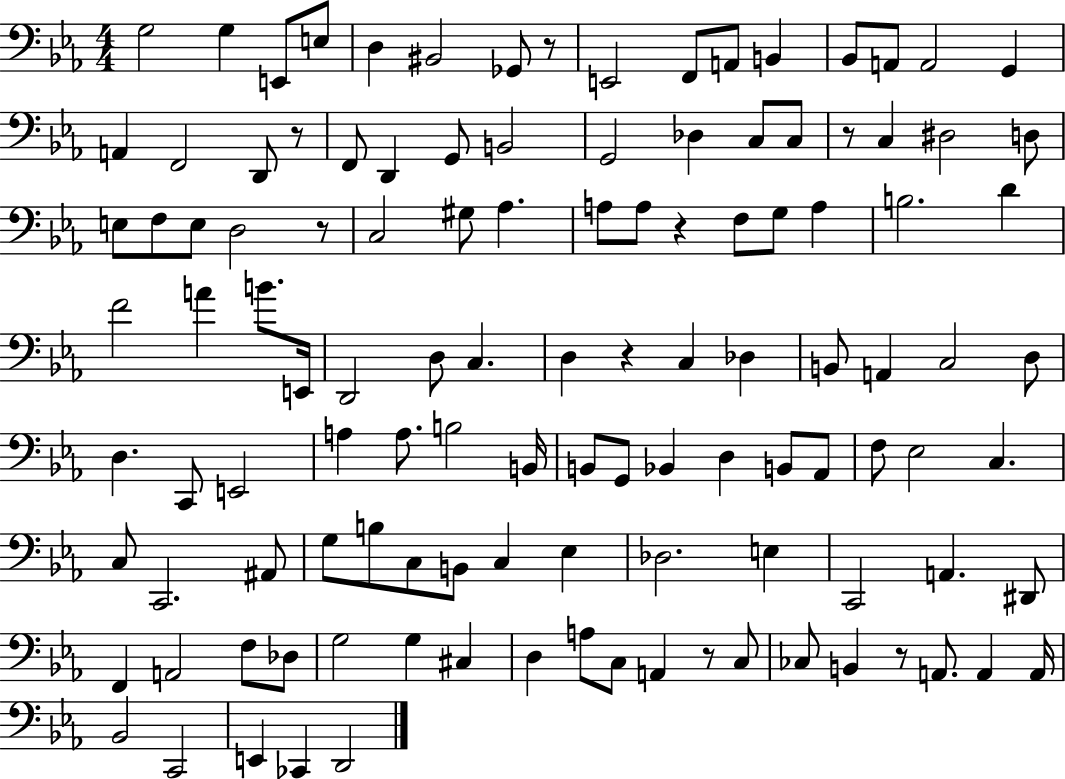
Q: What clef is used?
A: bass